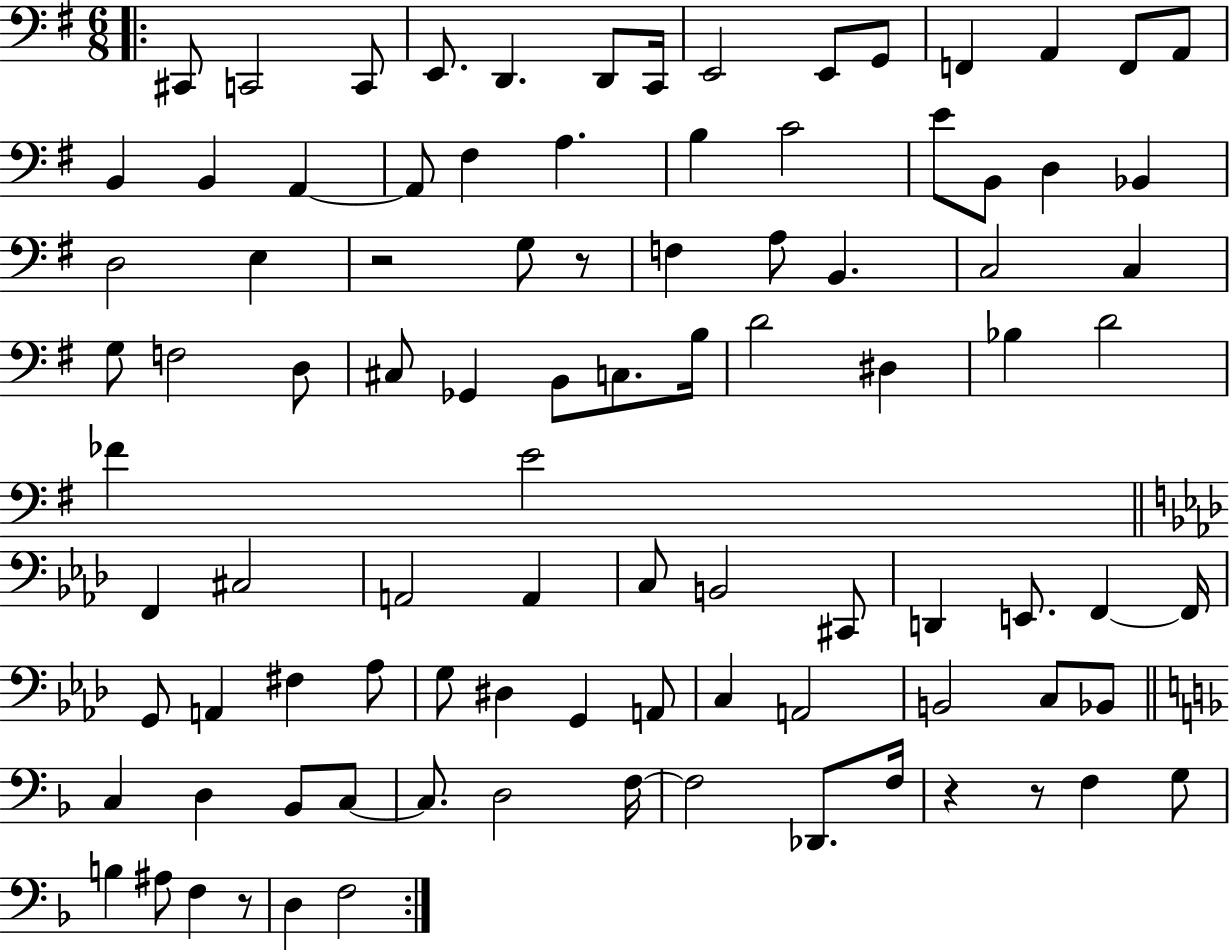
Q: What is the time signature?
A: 6/8